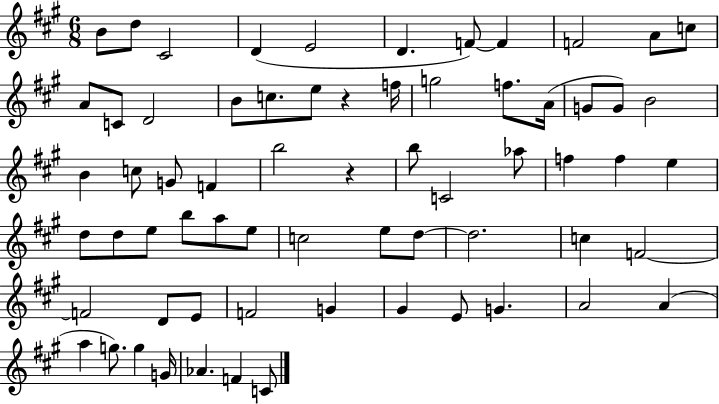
X:1
T:
M:6/8
L:1/8
K:A
B d C4 | (D2 E4 | D3 =F-) =F2 | =F4 A =c |
A =C D4 | B =c3/2 e z2 =f/2 | =g4 =f3/2 (A/2 | =G =G) B4 |
B2 =c =G =F2 | b4 z2 | b =C4 _a | =f2 =f2 e2 |
d d e b a e | =c4 e d- | d6 | =c2 =F4- |
=F4 D E | =F4 =G2 | G2 E =G3 | A4 (A2 |
a2 =g3/2) =g2 =G/2 | _A3 =F2 =C |]